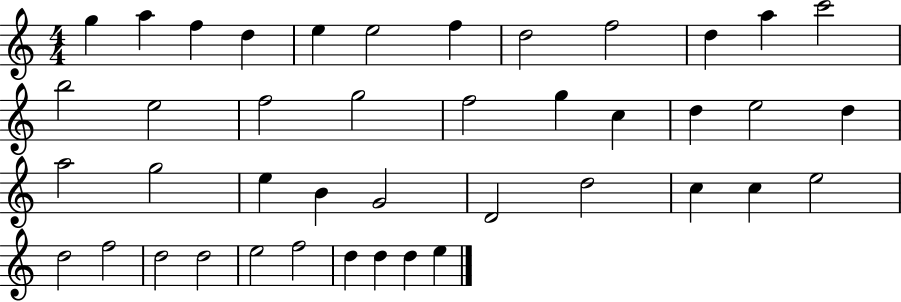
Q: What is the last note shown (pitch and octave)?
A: E5